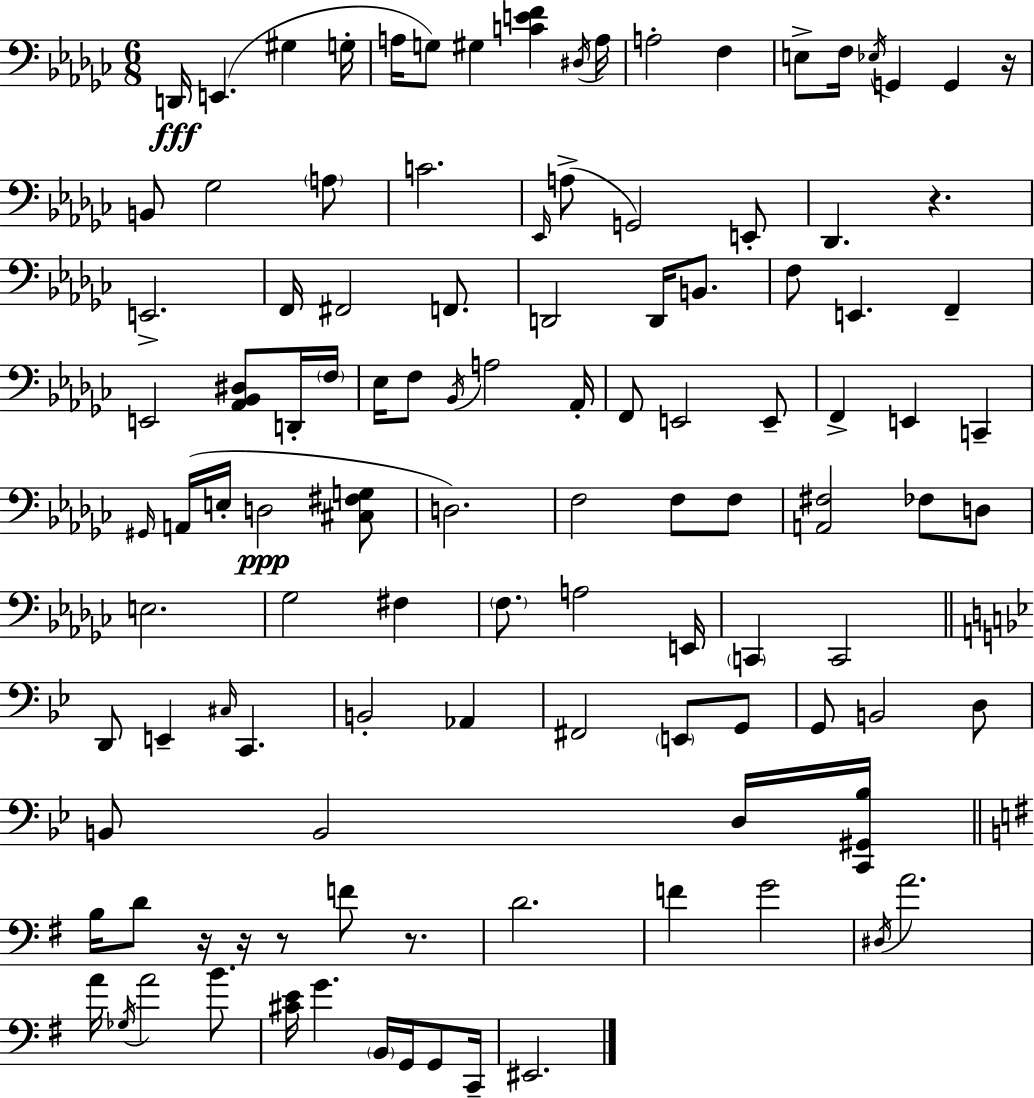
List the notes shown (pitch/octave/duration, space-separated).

D2/s E2/q. G#3/q G3/s A3/s G3/e G#3/q [C4,E4,F4]/q {D#3/s} A3/s A3/h F3/q E3/e F3/s {Eb3/s} G2/q G2/q R/s B2/e Gb3/h A3/e C4/h. {Eb2/s} A3/e G2/h E2/e Db2/q. R/q. E2/h. F2/s F#2/h F2/e. D2/h D2/s B2/e. F3/e E2/q. F2/q E2/h [Ab2,Bb2,D#3]/e D2/s F3/s Eb3/s F3/e {Bb2/s} A3/h Ab2/s F2/e E2/h E2/e F2/q E2/q C2/q {G#2/s} A2/s E3/s D3/h [C#3,F#3,G3]/e D3/h. F3/h F3/e F3/e [A2,F#3]/h Fb3/e D3/e E3/h. Gb3/h F#3/q F3/e. A3/h E2/s C2/q C2/h D2/e E2/q {C#3/s} C2/q. B2/h Ab2/q F#2/h E2/e G2/e G2/e B2/h D3/e B2/e B2/h D3/s [C2,G#2,Bb3]/s B3/s D4/e R/s R/s R/e F4/e R/e. D4/h. F4/q G4/h {D#3/s} A4/h. A4/s {Gb3/s} A4/h B4/e. [C#4,E4]/s G4/q. B2/s G2/s G2/e C2/s E#2/h.